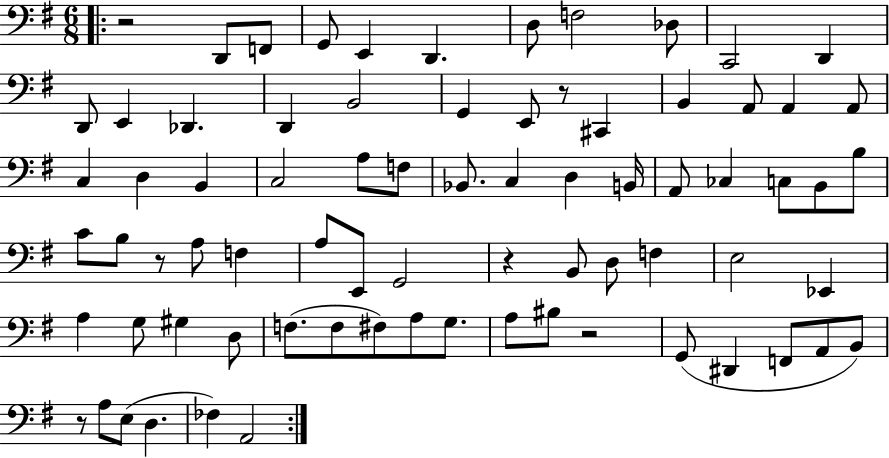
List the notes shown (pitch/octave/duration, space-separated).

R/h D2/e F2/e G2/e E2/q D2/q. D3/e F3/h Db3/e C2/h D2/q D2/e E2/q Db2/q. D2/q B2/h G2/q E2/e R/e C#2/q B2/q A2/e A2/q A2/e C3/q D3/q B2/q C3/h A3/e F3/e Bb2/e. C3/q D3/q B2/s A2/e Cb3/q C3/e B2/e B3/e C4/e B3/e R/e A3/e F3/q A3/e E2/e G2/h R/q B2/e D3/e F3/q E3/h Eb2/q A3/q G3/e G#3/q D3/e F3/e. F3/e F#3/e A3/e G3/e. A3/e B#3/e R/h G2/e D#2/q F2/e A2/e B2/e R/e A3/e E3/e D3/q. Fb3/q A2/h